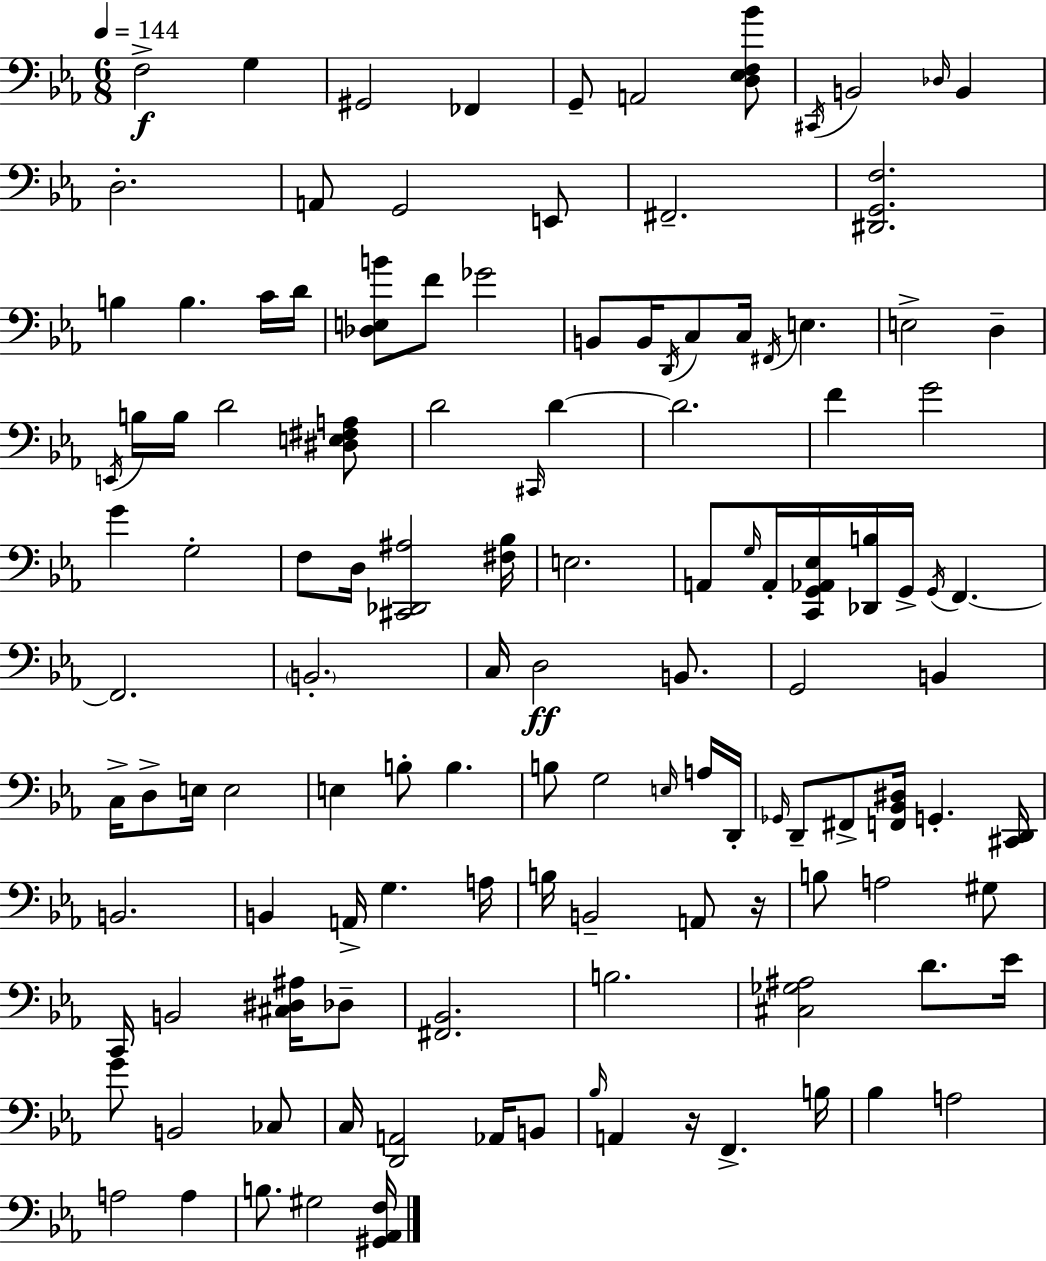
F3/h G3/q G#2/h Fb2/q G2/e A2/h [D3,Eb3,F3,Bb4]/e {C#2/s} B2/h {Db3/s} B2/q D3/h. A2/e G2/h E2/e F#2/h. [D#2,G2,F3]/h. B3/q B3/q. C4/s D4/s [Db3,E3,B4]/e F4/e Gb4/h B2/e B2/s {D2/s} C3/e C3/s {F#2/s} E3/q. E3/h D3/q {E2/s} B3/s B3/s D4/h [D#3,E3,F#3,A3]/e D4/h {C#2/s} D4/q D4/h. F4/q G4/h G4/q G3/h F3/e D3/s [C#2,Db2,A#3]/h [F#3,Bb3]/s E3/h. A2/e {G3/s} A2/s [C2,G2,Ab2,Eb3]/s [Db2,B3]/s G2/s {G2/s} F2/q. F2/h. B2/h. C3/s D3/h B2/e. G2/h B2/q C3/s D3/e E3/s E3/h E3/q B3/e B3/q. B3/e G3/h {E3/s} A3/s D2/s {Gb2/s} D2/e F#2/e [F2,Bb2,D#3]/s G2/q. [C#2,D2]/s B2/h. B2/q A2/s G3/q. A3/s B3/s B2/h A2/e R/s B3/e A3/h G#3/e C2/s B2/h [C#3,D#3,A#3]/s Db3/e [F#2,Bb2]/h. B3/h. [C#3,Gb3,A#3]/h D4/e. Eb4/s G4/e B2/h Cb3/e C3/s [D2,A2]/h Ab2/s B2/e {Bb3/s} A2/q R/s F2/q. B3/s Bb3/q A3/h A3/h A3/q B3/e. G#3/h [G#2,Ab2,F3]/s